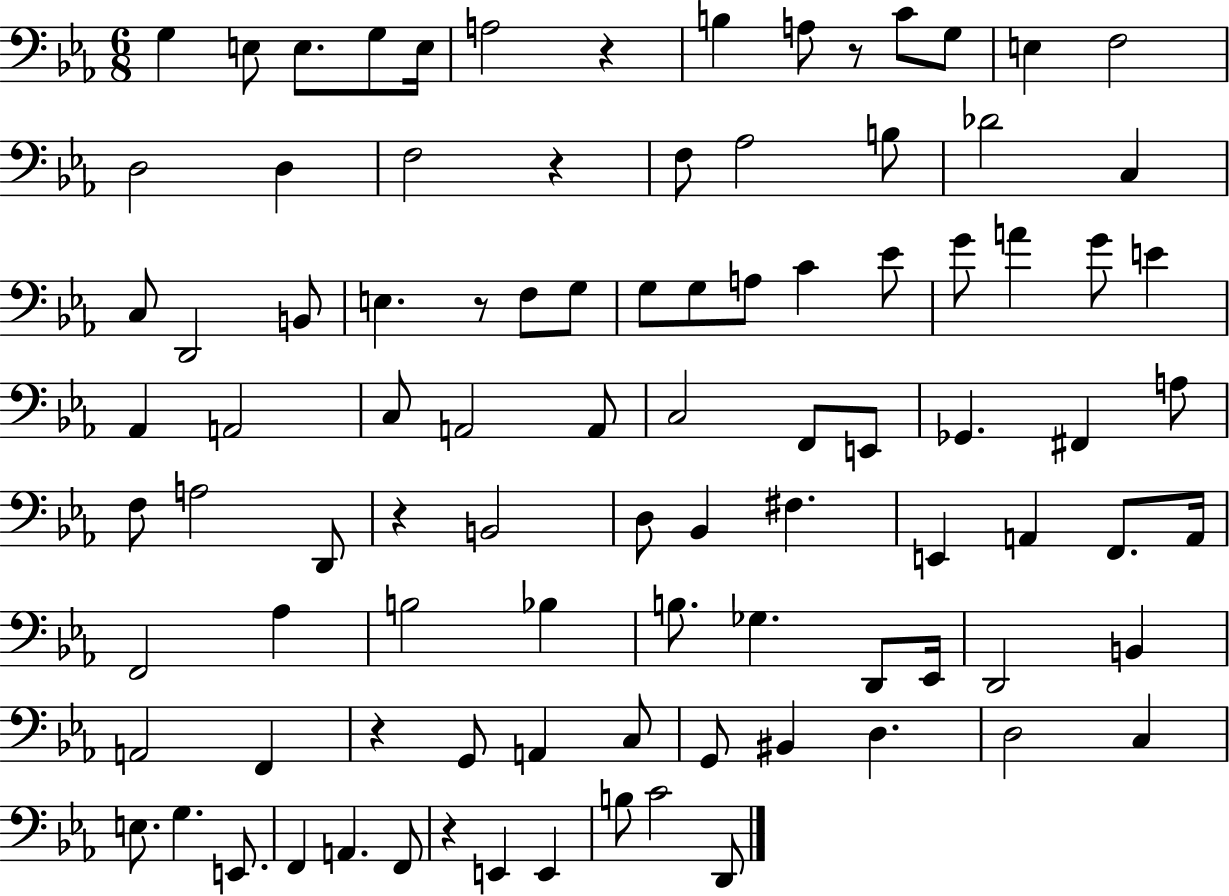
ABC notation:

X:1
T:
M:6/8
L:1/8
K:Eb clef=bass
G,2 =E, =E,3/2 G, =E,/2 | =A,4 z2 | =B,2 =A, z C G, | =E,2 F,4 |
D,4 D,2 | F,4 z2 | F, A,4 =B, | _D4 C,2 |
C, D,,4 =B,, | =E,3 z F, G, | G, G, =A, C2 E | G =A2 G =E2 |
A,,2 =A,,4 | C, =A,,4 =A,, | C,4 F,, =E,, | _G,,3 ^F,,2 =A, |
F, =A,4 D,, | z2 =B,,4 | D, B,,2 ^F,3 | =E,,2 =A,,2 F,,3/2 =A,,/2 |
F,,4 A,2 | =B,4 _B,2 | =B,3/2 _G,3 D,, E,,/2 | D,,4 =B,,2 |
=A,,4 F,,2 | z2 G,, =A,,2 C, | G,, ^B,,2 D,3 | D,4 C,2 |
=E,3/2 G,3 =E,,3/2 | F,,2 =A,,3 F,, | z2 =E,,2 =E,,2 | =B, C4 D,, |]